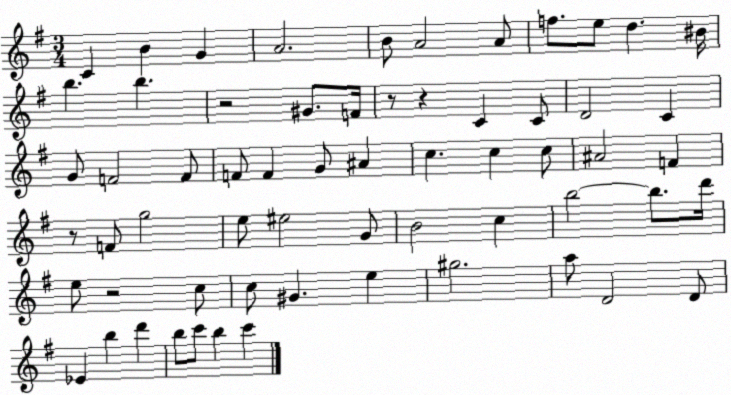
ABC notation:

X:1
T:
M:3/4
L:1/8
K:G
C2 B2 G2 | A6 | B A4 A | =f3/2 e d3 ^B/2 |
b3 b3 | z4 ^G3/2 =F/2 | z z2 C2 C | D4 C2 |
G =F4 =F | =F =F2 G ^A2 | c3 c2 c | ^A4 =F2 |
z =F g4 | e ^e4 G | B4 c2 | b4- b3/2 d'/2 |
e z4 c | c ^G3 e2 | ^g6 | a D4 D |
_E2 b2 d'2 | b c' b2 c'2 |]